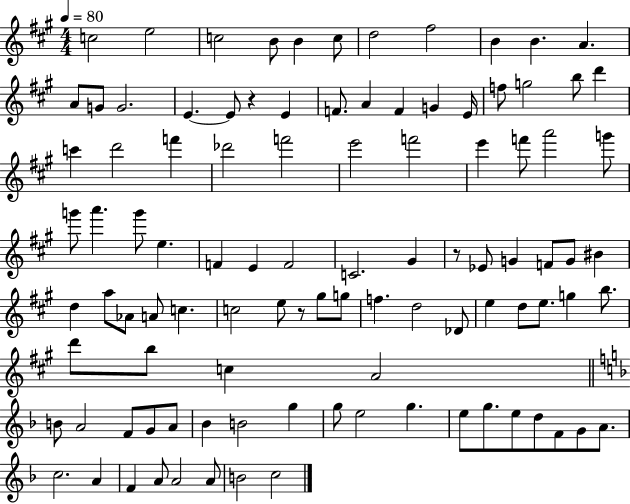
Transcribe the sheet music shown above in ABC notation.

X:1
T:
M:4/4
L:1/8
Q:1/4=80
K:A
=c4 e4 | =c4 B B2 =c | d4 f4 | B2 B3 A3 |
A =G =G6 | E3- E z2 E2 | =F3/2 A2 =F2 =G2 E/2 | =f =g4 b d'2 |
=c'2 d'4 =f'2 | _d'4 =f'4 | e'4 =f'4 | e'2 =f' a'4 =g' |
=g' a'3 =g' e3 | =F2 E2 =F4 | =C6 G2 | z _E =G2 =F =G ^B2 |
d2 a _A =A =c3 | =c4 e z g =g | =f3 d4 _D | e2 d e3/2 =g2 b3/2 |
d' b =c2 A4 ||
K:F
=B A4 F G A | B2 =B4 g2 | g e4 g3 | e g3/2 e d F G A3/2 |
c6 A2 | F2 A A4 A | =B4 c4 |]